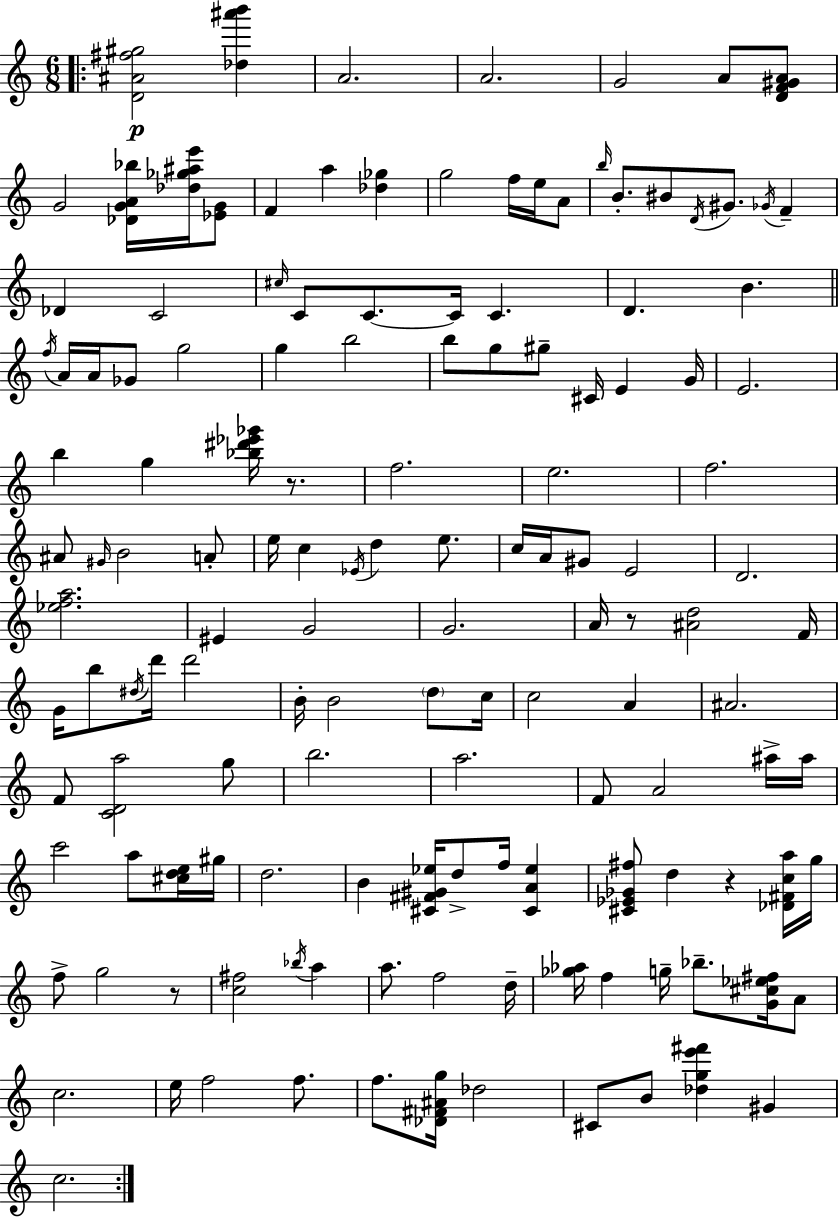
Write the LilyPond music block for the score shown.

{
  \clef treble
  \numericTimeSignature
  \time 6/8
  \key c \major
  \repeat volta 2 { \bar ".|:" <d' ais' fis'' gis''>2\p <des'' ais''' b'''>4 | a'2. | a'2. | g'2 a'8 <d' f' gis' a'>8 | \break g'2 <des' g' a' bes''>16 <des'' ges'' ais'' e'''>16 <ees' g'>8 | f'4 a''4 <des'' ges''>4 | g''2 f''16 e''16 a'8 | \grace { b''16 } b'8.-. bis'8 \acciaccatura { d'16 } gis'8. \acciaccatura { ges'16 } f'4-- | \break des'4 c'2 | \grace { cis''16 } c'8 c'8.~ c'16 c'4. | d'4. b'4. | \bar "||" \break \key c \major \acciaccatura { f''16 } a'16 a'16 ges'8 g''2 | g''4 b''2 | b''8 g''8 gis''8-- cis'16 e'4 g'16 | e'2. | \break b''4 g''4 <bes'' dis''' ees''' ges'''>16 r8. | f''2. | e''2. | f''2. | \break ais'8 \grace { gis'16 } b'2 a'8-. | e''16 c''4 \acciaccatura { ees'16 } d''4 e''8. | c''16 a'16 gis'8 e'2 | d'2. | \break <ees'' f'' a''>2. | eis'4 g'2 | g'2. | a'16 r8 <ais' d''>2 f'16 | \break g'16 b''8 \acciaccatura { dis''16 } d'''16 d'''2 | b'16-. b'2 \parenthesize d''8 c''16 | c''2 a'4 | ais'2. | \break f'8 <c' d' a''>2 g''8 | b''2. | a''2. | f'8 a'2 ais''16-> ais''16 | \break c'''2 a''8 <cis'' d'' e''>16 gis''16 | d''2. | b'4 <cis' fis' gis' ees''>16 d''8-> f''16 <cis' a' ees''>4 | <cis' ees' ges' fis''>8 d''4 r4 <des' fis' c'' a''>16 g''16 | \break f''8-> g''2 r8 | <c'' fis''>2 \acciaccatura { bes''16 } a''4 | a''8. f''2 d''16-- | <ges'' aes''>16 f''4 g''16-- bes''8.-- <g' cis'' ees'' fis''>16 a'8 | \break c''2. | e''16 f''2 f''8. | f''8. <des' fis' ais' g''>16 des''2 | cis'8 b'8 <des'' g'' e''' fis'''>4 gis'4 | \break c''2. | }
}